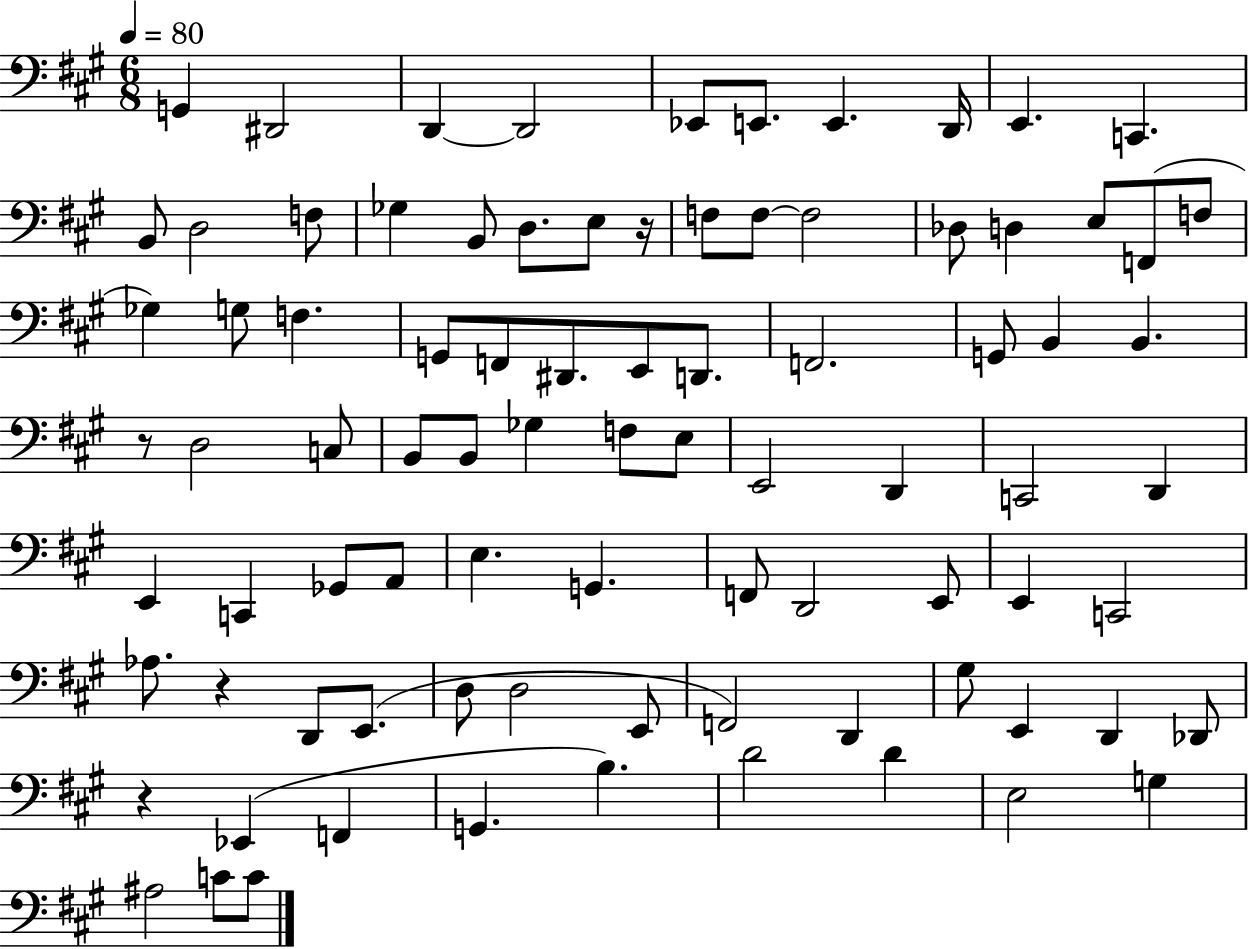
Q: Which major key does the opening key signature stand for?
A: A major